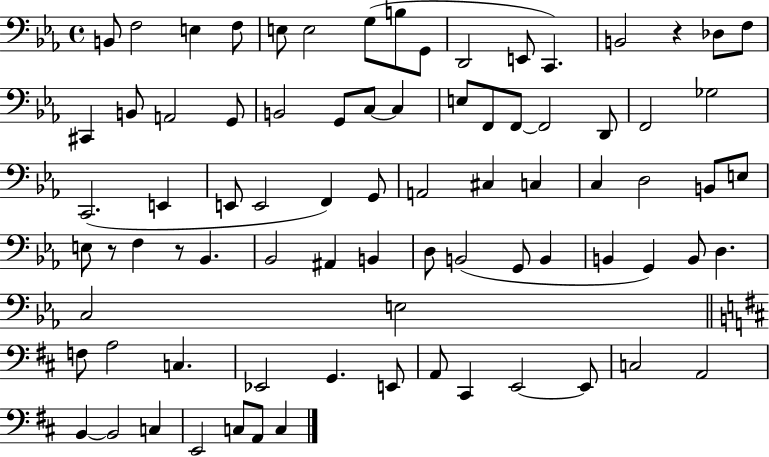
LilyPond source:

{
  \clef bass
  \time 4/4
  \defaultTimeSignature
  \key ees \major
  b,8 f2 e4 f8 | e8 e2 g8( b8 g,8 | d,2 e,8 c,4.) | b,2 r4 des8 f8 | \break cis,4 b,8 a,2 g,8 | b,2 g,8 c8~ c4 | e8 f,8 f,8~ f,2 d,8 | f,2 ges2 | \break c,2.( e,4 | e,8 e,2 f,4) g,8 | a,2 cis4 c4 | c4 d2 b,8 e8 | \break e8 r8 f4 r8 bes,4. | bes,2 ais,4 b,4 | d8 b,2( g,8 b,4 | b,4 g,4) b,8 d4. | \break c2 e2 | \bar "||" \break \key b \minor f8 a2 c4. | ees,2 g,4. e,8 | a,8 cis,4 e,2~ e,8 | c2 a,2 | \break b,4~ b,2 c4 | e,2 c8 a,8 c4 | \bar "|."
}